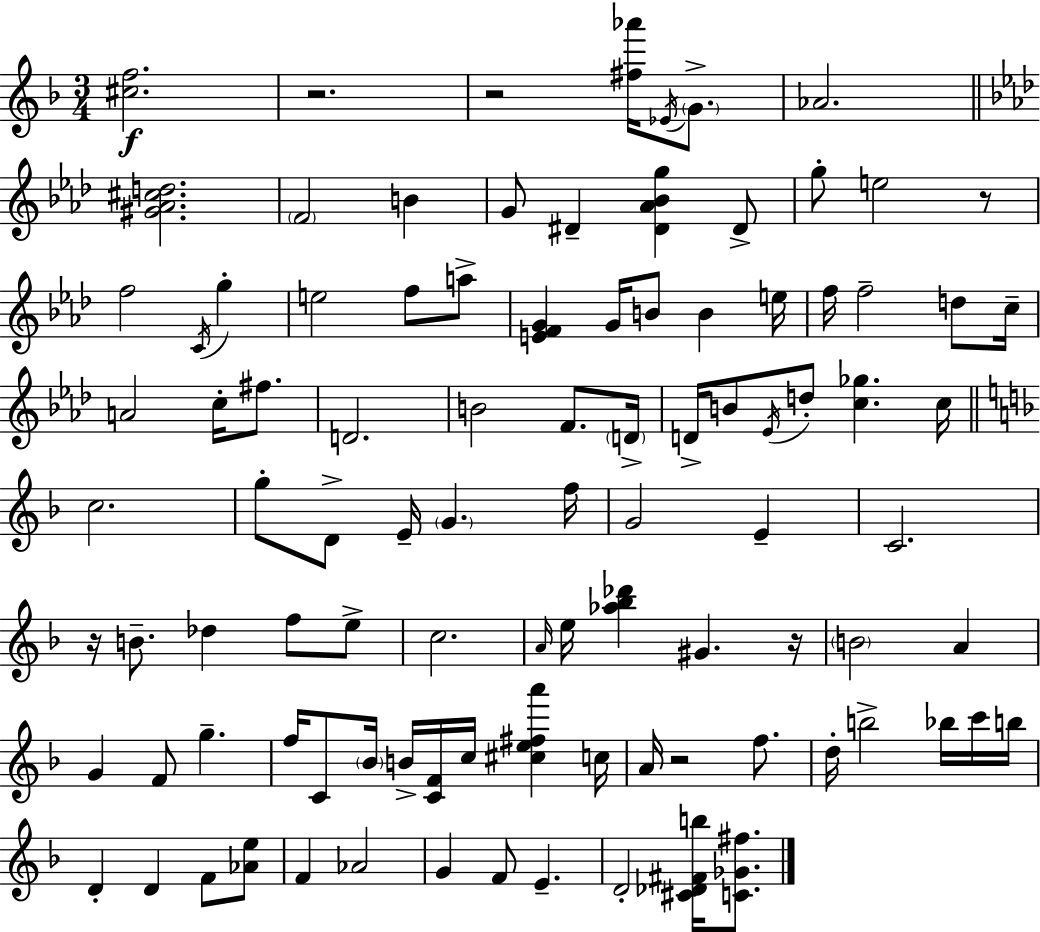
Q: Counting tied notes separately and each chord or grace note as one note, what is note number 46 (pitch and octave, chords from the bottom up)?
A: E4